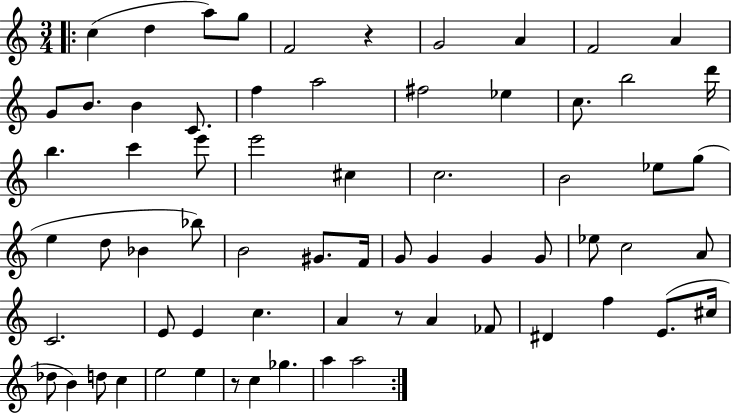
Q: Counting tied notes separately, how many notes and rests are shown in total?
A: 67